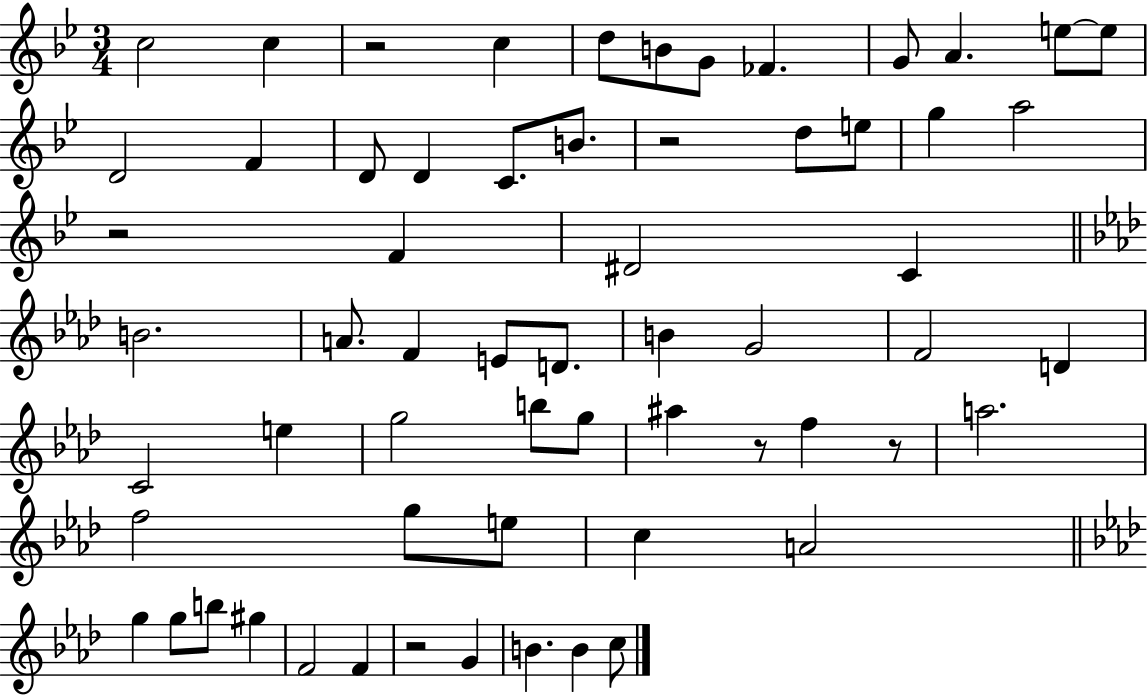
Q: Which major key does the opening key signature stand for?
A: Bb major